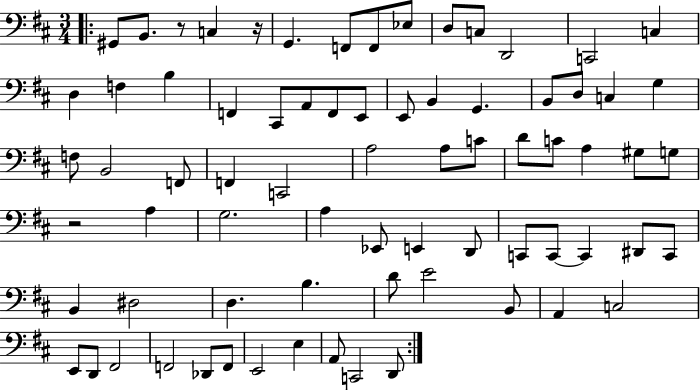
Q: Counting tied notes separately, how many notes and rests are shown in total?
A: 74